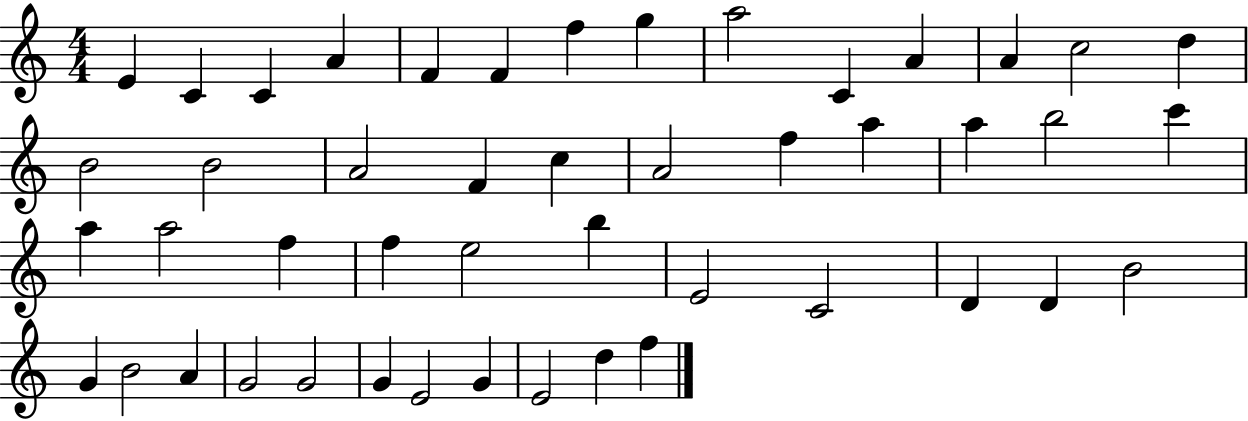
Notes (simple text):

E4/q C4/q C4/q A4/q F4/q F4/q F5/q G5/q A5/h C4/q A4/q A4/q C5/h D5/q B4/h B4/h A4/h F4/q C5/q A4/h F5/q A5/q A5/q B5/h C6/q A5/q A5/h F5/q F5/q E5/h B5/q E4/h C4/h D4/q D4/q B4/h G4/q B4/h A4/q G4/h G4/h G4/q E4/h G4/q E4/h D5/q F5/q